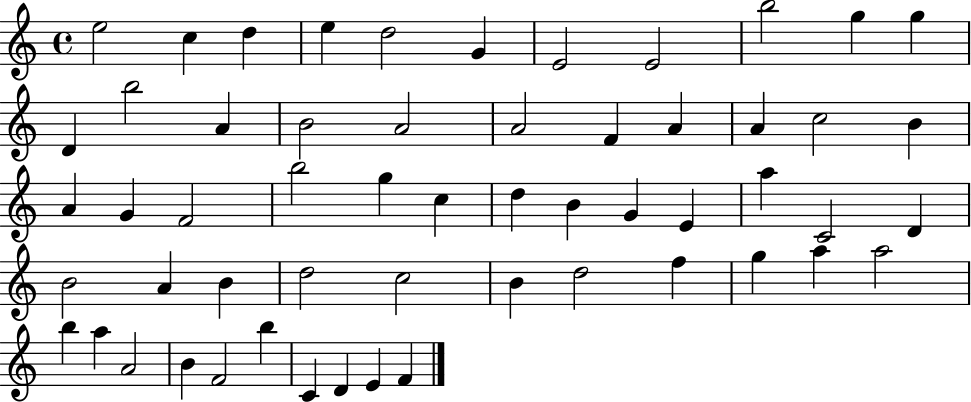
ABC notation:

X:1
T:
M:C
L:1/8
K:C
e4 c2 d2 | e2 d4 G2 | E4 E4 | b4 g2 g2 |
D2 b4 A2 | B4 A4 | A4 F2 A2 | A2 c4 B2 |
A2 G2 F4 | b4 g2 c2 | d2 B2 G2 E2 | a2 C4 D2 |
B4 A2 B2 | d4 c4 | B2 d4 f2 | g2 a2 a4 |
b2 a2 A4 | B2 F4 b2 | C2 D2 E2 F2 |]